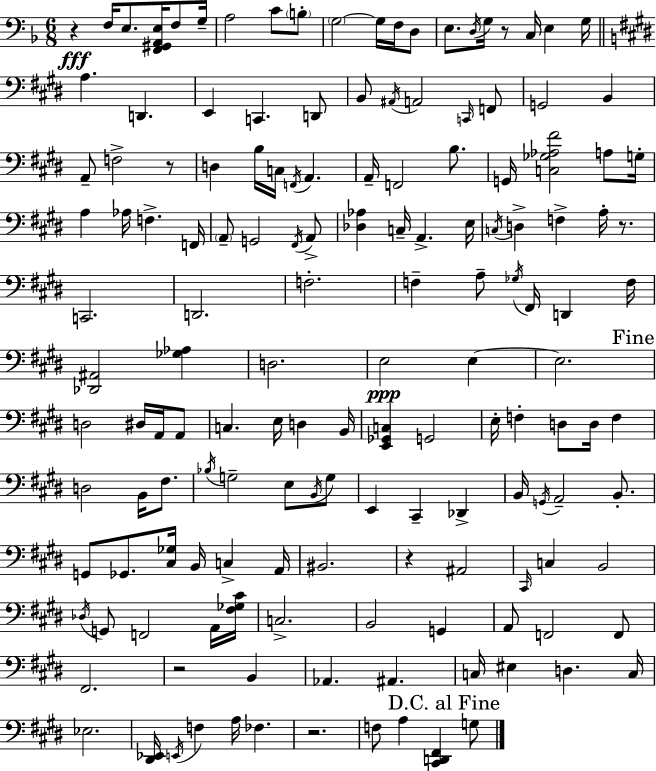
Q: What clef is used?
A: bass